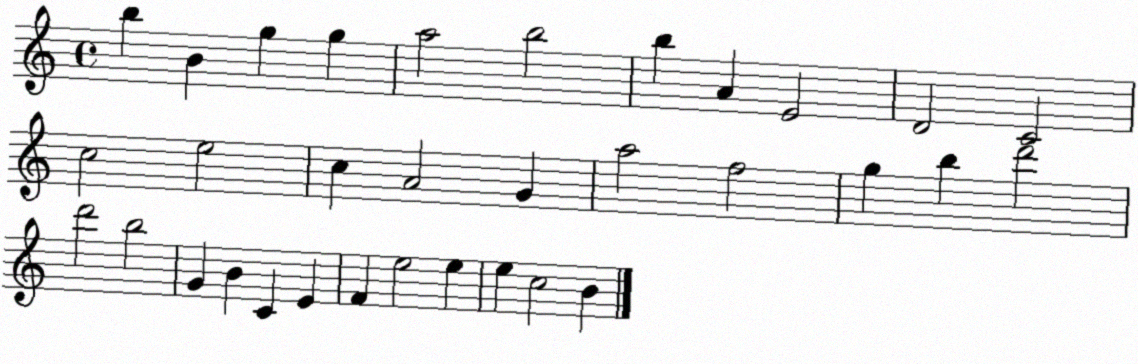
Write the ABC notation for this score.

X:1
T:
M:C
L:1/8
K:C
b2 B2 g2 g2 | a4 b4 | b2 A2 E4 | D4 C4 |
c4 e4 | c2 A4 G2 | a4 f4 | g2 b2 d'4 |
d'4 b4 | G2 B2 C2 E2 | F2 e4 e2 | e2 c4 B2 |]